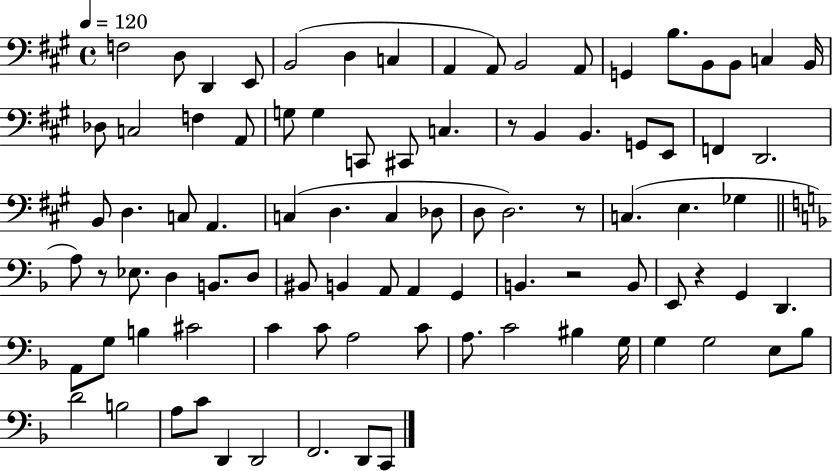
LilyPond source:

{
  \clef bass
  \time 4/4
  \defaultTimeSignature
  \key a \major
  \tempo 4 = 120
  f2 d8 d,4 e,8 | b,2( d4 c4 | a,4 a,8) b,2 a,8 | g,4 b8. b,8 b,8 c4 b,16 | \break des8 c2 f4 a,8 | g8 g4 c,8 cis,8 c4. | r8 b,4 b,4. g,8 e,8 | f,4 d,2. | \break b,8 d4. c8 a,4. | c4( d4. c4 des8 | d8 d2.) r8 | c4.( e4. ges4 | \break \bar "||" \break \key d \minor a8) r8 ees8. d4 b,8. d8 | bis,8 b,4 a,8 a,4 g,4 | b,4. r2 b,8 | e,8 r4 g,4 d,4. | \break a,8 g8 b4 cis'2 | c'4 c'8 a2 c'8 | a8. c'2 bis4 g16 | g4 g2 e8 bes8 | \break d'2 b2 | a8 c'8 d,4 d,2 | f,2. d,8 c,8 | \bar "|."
}